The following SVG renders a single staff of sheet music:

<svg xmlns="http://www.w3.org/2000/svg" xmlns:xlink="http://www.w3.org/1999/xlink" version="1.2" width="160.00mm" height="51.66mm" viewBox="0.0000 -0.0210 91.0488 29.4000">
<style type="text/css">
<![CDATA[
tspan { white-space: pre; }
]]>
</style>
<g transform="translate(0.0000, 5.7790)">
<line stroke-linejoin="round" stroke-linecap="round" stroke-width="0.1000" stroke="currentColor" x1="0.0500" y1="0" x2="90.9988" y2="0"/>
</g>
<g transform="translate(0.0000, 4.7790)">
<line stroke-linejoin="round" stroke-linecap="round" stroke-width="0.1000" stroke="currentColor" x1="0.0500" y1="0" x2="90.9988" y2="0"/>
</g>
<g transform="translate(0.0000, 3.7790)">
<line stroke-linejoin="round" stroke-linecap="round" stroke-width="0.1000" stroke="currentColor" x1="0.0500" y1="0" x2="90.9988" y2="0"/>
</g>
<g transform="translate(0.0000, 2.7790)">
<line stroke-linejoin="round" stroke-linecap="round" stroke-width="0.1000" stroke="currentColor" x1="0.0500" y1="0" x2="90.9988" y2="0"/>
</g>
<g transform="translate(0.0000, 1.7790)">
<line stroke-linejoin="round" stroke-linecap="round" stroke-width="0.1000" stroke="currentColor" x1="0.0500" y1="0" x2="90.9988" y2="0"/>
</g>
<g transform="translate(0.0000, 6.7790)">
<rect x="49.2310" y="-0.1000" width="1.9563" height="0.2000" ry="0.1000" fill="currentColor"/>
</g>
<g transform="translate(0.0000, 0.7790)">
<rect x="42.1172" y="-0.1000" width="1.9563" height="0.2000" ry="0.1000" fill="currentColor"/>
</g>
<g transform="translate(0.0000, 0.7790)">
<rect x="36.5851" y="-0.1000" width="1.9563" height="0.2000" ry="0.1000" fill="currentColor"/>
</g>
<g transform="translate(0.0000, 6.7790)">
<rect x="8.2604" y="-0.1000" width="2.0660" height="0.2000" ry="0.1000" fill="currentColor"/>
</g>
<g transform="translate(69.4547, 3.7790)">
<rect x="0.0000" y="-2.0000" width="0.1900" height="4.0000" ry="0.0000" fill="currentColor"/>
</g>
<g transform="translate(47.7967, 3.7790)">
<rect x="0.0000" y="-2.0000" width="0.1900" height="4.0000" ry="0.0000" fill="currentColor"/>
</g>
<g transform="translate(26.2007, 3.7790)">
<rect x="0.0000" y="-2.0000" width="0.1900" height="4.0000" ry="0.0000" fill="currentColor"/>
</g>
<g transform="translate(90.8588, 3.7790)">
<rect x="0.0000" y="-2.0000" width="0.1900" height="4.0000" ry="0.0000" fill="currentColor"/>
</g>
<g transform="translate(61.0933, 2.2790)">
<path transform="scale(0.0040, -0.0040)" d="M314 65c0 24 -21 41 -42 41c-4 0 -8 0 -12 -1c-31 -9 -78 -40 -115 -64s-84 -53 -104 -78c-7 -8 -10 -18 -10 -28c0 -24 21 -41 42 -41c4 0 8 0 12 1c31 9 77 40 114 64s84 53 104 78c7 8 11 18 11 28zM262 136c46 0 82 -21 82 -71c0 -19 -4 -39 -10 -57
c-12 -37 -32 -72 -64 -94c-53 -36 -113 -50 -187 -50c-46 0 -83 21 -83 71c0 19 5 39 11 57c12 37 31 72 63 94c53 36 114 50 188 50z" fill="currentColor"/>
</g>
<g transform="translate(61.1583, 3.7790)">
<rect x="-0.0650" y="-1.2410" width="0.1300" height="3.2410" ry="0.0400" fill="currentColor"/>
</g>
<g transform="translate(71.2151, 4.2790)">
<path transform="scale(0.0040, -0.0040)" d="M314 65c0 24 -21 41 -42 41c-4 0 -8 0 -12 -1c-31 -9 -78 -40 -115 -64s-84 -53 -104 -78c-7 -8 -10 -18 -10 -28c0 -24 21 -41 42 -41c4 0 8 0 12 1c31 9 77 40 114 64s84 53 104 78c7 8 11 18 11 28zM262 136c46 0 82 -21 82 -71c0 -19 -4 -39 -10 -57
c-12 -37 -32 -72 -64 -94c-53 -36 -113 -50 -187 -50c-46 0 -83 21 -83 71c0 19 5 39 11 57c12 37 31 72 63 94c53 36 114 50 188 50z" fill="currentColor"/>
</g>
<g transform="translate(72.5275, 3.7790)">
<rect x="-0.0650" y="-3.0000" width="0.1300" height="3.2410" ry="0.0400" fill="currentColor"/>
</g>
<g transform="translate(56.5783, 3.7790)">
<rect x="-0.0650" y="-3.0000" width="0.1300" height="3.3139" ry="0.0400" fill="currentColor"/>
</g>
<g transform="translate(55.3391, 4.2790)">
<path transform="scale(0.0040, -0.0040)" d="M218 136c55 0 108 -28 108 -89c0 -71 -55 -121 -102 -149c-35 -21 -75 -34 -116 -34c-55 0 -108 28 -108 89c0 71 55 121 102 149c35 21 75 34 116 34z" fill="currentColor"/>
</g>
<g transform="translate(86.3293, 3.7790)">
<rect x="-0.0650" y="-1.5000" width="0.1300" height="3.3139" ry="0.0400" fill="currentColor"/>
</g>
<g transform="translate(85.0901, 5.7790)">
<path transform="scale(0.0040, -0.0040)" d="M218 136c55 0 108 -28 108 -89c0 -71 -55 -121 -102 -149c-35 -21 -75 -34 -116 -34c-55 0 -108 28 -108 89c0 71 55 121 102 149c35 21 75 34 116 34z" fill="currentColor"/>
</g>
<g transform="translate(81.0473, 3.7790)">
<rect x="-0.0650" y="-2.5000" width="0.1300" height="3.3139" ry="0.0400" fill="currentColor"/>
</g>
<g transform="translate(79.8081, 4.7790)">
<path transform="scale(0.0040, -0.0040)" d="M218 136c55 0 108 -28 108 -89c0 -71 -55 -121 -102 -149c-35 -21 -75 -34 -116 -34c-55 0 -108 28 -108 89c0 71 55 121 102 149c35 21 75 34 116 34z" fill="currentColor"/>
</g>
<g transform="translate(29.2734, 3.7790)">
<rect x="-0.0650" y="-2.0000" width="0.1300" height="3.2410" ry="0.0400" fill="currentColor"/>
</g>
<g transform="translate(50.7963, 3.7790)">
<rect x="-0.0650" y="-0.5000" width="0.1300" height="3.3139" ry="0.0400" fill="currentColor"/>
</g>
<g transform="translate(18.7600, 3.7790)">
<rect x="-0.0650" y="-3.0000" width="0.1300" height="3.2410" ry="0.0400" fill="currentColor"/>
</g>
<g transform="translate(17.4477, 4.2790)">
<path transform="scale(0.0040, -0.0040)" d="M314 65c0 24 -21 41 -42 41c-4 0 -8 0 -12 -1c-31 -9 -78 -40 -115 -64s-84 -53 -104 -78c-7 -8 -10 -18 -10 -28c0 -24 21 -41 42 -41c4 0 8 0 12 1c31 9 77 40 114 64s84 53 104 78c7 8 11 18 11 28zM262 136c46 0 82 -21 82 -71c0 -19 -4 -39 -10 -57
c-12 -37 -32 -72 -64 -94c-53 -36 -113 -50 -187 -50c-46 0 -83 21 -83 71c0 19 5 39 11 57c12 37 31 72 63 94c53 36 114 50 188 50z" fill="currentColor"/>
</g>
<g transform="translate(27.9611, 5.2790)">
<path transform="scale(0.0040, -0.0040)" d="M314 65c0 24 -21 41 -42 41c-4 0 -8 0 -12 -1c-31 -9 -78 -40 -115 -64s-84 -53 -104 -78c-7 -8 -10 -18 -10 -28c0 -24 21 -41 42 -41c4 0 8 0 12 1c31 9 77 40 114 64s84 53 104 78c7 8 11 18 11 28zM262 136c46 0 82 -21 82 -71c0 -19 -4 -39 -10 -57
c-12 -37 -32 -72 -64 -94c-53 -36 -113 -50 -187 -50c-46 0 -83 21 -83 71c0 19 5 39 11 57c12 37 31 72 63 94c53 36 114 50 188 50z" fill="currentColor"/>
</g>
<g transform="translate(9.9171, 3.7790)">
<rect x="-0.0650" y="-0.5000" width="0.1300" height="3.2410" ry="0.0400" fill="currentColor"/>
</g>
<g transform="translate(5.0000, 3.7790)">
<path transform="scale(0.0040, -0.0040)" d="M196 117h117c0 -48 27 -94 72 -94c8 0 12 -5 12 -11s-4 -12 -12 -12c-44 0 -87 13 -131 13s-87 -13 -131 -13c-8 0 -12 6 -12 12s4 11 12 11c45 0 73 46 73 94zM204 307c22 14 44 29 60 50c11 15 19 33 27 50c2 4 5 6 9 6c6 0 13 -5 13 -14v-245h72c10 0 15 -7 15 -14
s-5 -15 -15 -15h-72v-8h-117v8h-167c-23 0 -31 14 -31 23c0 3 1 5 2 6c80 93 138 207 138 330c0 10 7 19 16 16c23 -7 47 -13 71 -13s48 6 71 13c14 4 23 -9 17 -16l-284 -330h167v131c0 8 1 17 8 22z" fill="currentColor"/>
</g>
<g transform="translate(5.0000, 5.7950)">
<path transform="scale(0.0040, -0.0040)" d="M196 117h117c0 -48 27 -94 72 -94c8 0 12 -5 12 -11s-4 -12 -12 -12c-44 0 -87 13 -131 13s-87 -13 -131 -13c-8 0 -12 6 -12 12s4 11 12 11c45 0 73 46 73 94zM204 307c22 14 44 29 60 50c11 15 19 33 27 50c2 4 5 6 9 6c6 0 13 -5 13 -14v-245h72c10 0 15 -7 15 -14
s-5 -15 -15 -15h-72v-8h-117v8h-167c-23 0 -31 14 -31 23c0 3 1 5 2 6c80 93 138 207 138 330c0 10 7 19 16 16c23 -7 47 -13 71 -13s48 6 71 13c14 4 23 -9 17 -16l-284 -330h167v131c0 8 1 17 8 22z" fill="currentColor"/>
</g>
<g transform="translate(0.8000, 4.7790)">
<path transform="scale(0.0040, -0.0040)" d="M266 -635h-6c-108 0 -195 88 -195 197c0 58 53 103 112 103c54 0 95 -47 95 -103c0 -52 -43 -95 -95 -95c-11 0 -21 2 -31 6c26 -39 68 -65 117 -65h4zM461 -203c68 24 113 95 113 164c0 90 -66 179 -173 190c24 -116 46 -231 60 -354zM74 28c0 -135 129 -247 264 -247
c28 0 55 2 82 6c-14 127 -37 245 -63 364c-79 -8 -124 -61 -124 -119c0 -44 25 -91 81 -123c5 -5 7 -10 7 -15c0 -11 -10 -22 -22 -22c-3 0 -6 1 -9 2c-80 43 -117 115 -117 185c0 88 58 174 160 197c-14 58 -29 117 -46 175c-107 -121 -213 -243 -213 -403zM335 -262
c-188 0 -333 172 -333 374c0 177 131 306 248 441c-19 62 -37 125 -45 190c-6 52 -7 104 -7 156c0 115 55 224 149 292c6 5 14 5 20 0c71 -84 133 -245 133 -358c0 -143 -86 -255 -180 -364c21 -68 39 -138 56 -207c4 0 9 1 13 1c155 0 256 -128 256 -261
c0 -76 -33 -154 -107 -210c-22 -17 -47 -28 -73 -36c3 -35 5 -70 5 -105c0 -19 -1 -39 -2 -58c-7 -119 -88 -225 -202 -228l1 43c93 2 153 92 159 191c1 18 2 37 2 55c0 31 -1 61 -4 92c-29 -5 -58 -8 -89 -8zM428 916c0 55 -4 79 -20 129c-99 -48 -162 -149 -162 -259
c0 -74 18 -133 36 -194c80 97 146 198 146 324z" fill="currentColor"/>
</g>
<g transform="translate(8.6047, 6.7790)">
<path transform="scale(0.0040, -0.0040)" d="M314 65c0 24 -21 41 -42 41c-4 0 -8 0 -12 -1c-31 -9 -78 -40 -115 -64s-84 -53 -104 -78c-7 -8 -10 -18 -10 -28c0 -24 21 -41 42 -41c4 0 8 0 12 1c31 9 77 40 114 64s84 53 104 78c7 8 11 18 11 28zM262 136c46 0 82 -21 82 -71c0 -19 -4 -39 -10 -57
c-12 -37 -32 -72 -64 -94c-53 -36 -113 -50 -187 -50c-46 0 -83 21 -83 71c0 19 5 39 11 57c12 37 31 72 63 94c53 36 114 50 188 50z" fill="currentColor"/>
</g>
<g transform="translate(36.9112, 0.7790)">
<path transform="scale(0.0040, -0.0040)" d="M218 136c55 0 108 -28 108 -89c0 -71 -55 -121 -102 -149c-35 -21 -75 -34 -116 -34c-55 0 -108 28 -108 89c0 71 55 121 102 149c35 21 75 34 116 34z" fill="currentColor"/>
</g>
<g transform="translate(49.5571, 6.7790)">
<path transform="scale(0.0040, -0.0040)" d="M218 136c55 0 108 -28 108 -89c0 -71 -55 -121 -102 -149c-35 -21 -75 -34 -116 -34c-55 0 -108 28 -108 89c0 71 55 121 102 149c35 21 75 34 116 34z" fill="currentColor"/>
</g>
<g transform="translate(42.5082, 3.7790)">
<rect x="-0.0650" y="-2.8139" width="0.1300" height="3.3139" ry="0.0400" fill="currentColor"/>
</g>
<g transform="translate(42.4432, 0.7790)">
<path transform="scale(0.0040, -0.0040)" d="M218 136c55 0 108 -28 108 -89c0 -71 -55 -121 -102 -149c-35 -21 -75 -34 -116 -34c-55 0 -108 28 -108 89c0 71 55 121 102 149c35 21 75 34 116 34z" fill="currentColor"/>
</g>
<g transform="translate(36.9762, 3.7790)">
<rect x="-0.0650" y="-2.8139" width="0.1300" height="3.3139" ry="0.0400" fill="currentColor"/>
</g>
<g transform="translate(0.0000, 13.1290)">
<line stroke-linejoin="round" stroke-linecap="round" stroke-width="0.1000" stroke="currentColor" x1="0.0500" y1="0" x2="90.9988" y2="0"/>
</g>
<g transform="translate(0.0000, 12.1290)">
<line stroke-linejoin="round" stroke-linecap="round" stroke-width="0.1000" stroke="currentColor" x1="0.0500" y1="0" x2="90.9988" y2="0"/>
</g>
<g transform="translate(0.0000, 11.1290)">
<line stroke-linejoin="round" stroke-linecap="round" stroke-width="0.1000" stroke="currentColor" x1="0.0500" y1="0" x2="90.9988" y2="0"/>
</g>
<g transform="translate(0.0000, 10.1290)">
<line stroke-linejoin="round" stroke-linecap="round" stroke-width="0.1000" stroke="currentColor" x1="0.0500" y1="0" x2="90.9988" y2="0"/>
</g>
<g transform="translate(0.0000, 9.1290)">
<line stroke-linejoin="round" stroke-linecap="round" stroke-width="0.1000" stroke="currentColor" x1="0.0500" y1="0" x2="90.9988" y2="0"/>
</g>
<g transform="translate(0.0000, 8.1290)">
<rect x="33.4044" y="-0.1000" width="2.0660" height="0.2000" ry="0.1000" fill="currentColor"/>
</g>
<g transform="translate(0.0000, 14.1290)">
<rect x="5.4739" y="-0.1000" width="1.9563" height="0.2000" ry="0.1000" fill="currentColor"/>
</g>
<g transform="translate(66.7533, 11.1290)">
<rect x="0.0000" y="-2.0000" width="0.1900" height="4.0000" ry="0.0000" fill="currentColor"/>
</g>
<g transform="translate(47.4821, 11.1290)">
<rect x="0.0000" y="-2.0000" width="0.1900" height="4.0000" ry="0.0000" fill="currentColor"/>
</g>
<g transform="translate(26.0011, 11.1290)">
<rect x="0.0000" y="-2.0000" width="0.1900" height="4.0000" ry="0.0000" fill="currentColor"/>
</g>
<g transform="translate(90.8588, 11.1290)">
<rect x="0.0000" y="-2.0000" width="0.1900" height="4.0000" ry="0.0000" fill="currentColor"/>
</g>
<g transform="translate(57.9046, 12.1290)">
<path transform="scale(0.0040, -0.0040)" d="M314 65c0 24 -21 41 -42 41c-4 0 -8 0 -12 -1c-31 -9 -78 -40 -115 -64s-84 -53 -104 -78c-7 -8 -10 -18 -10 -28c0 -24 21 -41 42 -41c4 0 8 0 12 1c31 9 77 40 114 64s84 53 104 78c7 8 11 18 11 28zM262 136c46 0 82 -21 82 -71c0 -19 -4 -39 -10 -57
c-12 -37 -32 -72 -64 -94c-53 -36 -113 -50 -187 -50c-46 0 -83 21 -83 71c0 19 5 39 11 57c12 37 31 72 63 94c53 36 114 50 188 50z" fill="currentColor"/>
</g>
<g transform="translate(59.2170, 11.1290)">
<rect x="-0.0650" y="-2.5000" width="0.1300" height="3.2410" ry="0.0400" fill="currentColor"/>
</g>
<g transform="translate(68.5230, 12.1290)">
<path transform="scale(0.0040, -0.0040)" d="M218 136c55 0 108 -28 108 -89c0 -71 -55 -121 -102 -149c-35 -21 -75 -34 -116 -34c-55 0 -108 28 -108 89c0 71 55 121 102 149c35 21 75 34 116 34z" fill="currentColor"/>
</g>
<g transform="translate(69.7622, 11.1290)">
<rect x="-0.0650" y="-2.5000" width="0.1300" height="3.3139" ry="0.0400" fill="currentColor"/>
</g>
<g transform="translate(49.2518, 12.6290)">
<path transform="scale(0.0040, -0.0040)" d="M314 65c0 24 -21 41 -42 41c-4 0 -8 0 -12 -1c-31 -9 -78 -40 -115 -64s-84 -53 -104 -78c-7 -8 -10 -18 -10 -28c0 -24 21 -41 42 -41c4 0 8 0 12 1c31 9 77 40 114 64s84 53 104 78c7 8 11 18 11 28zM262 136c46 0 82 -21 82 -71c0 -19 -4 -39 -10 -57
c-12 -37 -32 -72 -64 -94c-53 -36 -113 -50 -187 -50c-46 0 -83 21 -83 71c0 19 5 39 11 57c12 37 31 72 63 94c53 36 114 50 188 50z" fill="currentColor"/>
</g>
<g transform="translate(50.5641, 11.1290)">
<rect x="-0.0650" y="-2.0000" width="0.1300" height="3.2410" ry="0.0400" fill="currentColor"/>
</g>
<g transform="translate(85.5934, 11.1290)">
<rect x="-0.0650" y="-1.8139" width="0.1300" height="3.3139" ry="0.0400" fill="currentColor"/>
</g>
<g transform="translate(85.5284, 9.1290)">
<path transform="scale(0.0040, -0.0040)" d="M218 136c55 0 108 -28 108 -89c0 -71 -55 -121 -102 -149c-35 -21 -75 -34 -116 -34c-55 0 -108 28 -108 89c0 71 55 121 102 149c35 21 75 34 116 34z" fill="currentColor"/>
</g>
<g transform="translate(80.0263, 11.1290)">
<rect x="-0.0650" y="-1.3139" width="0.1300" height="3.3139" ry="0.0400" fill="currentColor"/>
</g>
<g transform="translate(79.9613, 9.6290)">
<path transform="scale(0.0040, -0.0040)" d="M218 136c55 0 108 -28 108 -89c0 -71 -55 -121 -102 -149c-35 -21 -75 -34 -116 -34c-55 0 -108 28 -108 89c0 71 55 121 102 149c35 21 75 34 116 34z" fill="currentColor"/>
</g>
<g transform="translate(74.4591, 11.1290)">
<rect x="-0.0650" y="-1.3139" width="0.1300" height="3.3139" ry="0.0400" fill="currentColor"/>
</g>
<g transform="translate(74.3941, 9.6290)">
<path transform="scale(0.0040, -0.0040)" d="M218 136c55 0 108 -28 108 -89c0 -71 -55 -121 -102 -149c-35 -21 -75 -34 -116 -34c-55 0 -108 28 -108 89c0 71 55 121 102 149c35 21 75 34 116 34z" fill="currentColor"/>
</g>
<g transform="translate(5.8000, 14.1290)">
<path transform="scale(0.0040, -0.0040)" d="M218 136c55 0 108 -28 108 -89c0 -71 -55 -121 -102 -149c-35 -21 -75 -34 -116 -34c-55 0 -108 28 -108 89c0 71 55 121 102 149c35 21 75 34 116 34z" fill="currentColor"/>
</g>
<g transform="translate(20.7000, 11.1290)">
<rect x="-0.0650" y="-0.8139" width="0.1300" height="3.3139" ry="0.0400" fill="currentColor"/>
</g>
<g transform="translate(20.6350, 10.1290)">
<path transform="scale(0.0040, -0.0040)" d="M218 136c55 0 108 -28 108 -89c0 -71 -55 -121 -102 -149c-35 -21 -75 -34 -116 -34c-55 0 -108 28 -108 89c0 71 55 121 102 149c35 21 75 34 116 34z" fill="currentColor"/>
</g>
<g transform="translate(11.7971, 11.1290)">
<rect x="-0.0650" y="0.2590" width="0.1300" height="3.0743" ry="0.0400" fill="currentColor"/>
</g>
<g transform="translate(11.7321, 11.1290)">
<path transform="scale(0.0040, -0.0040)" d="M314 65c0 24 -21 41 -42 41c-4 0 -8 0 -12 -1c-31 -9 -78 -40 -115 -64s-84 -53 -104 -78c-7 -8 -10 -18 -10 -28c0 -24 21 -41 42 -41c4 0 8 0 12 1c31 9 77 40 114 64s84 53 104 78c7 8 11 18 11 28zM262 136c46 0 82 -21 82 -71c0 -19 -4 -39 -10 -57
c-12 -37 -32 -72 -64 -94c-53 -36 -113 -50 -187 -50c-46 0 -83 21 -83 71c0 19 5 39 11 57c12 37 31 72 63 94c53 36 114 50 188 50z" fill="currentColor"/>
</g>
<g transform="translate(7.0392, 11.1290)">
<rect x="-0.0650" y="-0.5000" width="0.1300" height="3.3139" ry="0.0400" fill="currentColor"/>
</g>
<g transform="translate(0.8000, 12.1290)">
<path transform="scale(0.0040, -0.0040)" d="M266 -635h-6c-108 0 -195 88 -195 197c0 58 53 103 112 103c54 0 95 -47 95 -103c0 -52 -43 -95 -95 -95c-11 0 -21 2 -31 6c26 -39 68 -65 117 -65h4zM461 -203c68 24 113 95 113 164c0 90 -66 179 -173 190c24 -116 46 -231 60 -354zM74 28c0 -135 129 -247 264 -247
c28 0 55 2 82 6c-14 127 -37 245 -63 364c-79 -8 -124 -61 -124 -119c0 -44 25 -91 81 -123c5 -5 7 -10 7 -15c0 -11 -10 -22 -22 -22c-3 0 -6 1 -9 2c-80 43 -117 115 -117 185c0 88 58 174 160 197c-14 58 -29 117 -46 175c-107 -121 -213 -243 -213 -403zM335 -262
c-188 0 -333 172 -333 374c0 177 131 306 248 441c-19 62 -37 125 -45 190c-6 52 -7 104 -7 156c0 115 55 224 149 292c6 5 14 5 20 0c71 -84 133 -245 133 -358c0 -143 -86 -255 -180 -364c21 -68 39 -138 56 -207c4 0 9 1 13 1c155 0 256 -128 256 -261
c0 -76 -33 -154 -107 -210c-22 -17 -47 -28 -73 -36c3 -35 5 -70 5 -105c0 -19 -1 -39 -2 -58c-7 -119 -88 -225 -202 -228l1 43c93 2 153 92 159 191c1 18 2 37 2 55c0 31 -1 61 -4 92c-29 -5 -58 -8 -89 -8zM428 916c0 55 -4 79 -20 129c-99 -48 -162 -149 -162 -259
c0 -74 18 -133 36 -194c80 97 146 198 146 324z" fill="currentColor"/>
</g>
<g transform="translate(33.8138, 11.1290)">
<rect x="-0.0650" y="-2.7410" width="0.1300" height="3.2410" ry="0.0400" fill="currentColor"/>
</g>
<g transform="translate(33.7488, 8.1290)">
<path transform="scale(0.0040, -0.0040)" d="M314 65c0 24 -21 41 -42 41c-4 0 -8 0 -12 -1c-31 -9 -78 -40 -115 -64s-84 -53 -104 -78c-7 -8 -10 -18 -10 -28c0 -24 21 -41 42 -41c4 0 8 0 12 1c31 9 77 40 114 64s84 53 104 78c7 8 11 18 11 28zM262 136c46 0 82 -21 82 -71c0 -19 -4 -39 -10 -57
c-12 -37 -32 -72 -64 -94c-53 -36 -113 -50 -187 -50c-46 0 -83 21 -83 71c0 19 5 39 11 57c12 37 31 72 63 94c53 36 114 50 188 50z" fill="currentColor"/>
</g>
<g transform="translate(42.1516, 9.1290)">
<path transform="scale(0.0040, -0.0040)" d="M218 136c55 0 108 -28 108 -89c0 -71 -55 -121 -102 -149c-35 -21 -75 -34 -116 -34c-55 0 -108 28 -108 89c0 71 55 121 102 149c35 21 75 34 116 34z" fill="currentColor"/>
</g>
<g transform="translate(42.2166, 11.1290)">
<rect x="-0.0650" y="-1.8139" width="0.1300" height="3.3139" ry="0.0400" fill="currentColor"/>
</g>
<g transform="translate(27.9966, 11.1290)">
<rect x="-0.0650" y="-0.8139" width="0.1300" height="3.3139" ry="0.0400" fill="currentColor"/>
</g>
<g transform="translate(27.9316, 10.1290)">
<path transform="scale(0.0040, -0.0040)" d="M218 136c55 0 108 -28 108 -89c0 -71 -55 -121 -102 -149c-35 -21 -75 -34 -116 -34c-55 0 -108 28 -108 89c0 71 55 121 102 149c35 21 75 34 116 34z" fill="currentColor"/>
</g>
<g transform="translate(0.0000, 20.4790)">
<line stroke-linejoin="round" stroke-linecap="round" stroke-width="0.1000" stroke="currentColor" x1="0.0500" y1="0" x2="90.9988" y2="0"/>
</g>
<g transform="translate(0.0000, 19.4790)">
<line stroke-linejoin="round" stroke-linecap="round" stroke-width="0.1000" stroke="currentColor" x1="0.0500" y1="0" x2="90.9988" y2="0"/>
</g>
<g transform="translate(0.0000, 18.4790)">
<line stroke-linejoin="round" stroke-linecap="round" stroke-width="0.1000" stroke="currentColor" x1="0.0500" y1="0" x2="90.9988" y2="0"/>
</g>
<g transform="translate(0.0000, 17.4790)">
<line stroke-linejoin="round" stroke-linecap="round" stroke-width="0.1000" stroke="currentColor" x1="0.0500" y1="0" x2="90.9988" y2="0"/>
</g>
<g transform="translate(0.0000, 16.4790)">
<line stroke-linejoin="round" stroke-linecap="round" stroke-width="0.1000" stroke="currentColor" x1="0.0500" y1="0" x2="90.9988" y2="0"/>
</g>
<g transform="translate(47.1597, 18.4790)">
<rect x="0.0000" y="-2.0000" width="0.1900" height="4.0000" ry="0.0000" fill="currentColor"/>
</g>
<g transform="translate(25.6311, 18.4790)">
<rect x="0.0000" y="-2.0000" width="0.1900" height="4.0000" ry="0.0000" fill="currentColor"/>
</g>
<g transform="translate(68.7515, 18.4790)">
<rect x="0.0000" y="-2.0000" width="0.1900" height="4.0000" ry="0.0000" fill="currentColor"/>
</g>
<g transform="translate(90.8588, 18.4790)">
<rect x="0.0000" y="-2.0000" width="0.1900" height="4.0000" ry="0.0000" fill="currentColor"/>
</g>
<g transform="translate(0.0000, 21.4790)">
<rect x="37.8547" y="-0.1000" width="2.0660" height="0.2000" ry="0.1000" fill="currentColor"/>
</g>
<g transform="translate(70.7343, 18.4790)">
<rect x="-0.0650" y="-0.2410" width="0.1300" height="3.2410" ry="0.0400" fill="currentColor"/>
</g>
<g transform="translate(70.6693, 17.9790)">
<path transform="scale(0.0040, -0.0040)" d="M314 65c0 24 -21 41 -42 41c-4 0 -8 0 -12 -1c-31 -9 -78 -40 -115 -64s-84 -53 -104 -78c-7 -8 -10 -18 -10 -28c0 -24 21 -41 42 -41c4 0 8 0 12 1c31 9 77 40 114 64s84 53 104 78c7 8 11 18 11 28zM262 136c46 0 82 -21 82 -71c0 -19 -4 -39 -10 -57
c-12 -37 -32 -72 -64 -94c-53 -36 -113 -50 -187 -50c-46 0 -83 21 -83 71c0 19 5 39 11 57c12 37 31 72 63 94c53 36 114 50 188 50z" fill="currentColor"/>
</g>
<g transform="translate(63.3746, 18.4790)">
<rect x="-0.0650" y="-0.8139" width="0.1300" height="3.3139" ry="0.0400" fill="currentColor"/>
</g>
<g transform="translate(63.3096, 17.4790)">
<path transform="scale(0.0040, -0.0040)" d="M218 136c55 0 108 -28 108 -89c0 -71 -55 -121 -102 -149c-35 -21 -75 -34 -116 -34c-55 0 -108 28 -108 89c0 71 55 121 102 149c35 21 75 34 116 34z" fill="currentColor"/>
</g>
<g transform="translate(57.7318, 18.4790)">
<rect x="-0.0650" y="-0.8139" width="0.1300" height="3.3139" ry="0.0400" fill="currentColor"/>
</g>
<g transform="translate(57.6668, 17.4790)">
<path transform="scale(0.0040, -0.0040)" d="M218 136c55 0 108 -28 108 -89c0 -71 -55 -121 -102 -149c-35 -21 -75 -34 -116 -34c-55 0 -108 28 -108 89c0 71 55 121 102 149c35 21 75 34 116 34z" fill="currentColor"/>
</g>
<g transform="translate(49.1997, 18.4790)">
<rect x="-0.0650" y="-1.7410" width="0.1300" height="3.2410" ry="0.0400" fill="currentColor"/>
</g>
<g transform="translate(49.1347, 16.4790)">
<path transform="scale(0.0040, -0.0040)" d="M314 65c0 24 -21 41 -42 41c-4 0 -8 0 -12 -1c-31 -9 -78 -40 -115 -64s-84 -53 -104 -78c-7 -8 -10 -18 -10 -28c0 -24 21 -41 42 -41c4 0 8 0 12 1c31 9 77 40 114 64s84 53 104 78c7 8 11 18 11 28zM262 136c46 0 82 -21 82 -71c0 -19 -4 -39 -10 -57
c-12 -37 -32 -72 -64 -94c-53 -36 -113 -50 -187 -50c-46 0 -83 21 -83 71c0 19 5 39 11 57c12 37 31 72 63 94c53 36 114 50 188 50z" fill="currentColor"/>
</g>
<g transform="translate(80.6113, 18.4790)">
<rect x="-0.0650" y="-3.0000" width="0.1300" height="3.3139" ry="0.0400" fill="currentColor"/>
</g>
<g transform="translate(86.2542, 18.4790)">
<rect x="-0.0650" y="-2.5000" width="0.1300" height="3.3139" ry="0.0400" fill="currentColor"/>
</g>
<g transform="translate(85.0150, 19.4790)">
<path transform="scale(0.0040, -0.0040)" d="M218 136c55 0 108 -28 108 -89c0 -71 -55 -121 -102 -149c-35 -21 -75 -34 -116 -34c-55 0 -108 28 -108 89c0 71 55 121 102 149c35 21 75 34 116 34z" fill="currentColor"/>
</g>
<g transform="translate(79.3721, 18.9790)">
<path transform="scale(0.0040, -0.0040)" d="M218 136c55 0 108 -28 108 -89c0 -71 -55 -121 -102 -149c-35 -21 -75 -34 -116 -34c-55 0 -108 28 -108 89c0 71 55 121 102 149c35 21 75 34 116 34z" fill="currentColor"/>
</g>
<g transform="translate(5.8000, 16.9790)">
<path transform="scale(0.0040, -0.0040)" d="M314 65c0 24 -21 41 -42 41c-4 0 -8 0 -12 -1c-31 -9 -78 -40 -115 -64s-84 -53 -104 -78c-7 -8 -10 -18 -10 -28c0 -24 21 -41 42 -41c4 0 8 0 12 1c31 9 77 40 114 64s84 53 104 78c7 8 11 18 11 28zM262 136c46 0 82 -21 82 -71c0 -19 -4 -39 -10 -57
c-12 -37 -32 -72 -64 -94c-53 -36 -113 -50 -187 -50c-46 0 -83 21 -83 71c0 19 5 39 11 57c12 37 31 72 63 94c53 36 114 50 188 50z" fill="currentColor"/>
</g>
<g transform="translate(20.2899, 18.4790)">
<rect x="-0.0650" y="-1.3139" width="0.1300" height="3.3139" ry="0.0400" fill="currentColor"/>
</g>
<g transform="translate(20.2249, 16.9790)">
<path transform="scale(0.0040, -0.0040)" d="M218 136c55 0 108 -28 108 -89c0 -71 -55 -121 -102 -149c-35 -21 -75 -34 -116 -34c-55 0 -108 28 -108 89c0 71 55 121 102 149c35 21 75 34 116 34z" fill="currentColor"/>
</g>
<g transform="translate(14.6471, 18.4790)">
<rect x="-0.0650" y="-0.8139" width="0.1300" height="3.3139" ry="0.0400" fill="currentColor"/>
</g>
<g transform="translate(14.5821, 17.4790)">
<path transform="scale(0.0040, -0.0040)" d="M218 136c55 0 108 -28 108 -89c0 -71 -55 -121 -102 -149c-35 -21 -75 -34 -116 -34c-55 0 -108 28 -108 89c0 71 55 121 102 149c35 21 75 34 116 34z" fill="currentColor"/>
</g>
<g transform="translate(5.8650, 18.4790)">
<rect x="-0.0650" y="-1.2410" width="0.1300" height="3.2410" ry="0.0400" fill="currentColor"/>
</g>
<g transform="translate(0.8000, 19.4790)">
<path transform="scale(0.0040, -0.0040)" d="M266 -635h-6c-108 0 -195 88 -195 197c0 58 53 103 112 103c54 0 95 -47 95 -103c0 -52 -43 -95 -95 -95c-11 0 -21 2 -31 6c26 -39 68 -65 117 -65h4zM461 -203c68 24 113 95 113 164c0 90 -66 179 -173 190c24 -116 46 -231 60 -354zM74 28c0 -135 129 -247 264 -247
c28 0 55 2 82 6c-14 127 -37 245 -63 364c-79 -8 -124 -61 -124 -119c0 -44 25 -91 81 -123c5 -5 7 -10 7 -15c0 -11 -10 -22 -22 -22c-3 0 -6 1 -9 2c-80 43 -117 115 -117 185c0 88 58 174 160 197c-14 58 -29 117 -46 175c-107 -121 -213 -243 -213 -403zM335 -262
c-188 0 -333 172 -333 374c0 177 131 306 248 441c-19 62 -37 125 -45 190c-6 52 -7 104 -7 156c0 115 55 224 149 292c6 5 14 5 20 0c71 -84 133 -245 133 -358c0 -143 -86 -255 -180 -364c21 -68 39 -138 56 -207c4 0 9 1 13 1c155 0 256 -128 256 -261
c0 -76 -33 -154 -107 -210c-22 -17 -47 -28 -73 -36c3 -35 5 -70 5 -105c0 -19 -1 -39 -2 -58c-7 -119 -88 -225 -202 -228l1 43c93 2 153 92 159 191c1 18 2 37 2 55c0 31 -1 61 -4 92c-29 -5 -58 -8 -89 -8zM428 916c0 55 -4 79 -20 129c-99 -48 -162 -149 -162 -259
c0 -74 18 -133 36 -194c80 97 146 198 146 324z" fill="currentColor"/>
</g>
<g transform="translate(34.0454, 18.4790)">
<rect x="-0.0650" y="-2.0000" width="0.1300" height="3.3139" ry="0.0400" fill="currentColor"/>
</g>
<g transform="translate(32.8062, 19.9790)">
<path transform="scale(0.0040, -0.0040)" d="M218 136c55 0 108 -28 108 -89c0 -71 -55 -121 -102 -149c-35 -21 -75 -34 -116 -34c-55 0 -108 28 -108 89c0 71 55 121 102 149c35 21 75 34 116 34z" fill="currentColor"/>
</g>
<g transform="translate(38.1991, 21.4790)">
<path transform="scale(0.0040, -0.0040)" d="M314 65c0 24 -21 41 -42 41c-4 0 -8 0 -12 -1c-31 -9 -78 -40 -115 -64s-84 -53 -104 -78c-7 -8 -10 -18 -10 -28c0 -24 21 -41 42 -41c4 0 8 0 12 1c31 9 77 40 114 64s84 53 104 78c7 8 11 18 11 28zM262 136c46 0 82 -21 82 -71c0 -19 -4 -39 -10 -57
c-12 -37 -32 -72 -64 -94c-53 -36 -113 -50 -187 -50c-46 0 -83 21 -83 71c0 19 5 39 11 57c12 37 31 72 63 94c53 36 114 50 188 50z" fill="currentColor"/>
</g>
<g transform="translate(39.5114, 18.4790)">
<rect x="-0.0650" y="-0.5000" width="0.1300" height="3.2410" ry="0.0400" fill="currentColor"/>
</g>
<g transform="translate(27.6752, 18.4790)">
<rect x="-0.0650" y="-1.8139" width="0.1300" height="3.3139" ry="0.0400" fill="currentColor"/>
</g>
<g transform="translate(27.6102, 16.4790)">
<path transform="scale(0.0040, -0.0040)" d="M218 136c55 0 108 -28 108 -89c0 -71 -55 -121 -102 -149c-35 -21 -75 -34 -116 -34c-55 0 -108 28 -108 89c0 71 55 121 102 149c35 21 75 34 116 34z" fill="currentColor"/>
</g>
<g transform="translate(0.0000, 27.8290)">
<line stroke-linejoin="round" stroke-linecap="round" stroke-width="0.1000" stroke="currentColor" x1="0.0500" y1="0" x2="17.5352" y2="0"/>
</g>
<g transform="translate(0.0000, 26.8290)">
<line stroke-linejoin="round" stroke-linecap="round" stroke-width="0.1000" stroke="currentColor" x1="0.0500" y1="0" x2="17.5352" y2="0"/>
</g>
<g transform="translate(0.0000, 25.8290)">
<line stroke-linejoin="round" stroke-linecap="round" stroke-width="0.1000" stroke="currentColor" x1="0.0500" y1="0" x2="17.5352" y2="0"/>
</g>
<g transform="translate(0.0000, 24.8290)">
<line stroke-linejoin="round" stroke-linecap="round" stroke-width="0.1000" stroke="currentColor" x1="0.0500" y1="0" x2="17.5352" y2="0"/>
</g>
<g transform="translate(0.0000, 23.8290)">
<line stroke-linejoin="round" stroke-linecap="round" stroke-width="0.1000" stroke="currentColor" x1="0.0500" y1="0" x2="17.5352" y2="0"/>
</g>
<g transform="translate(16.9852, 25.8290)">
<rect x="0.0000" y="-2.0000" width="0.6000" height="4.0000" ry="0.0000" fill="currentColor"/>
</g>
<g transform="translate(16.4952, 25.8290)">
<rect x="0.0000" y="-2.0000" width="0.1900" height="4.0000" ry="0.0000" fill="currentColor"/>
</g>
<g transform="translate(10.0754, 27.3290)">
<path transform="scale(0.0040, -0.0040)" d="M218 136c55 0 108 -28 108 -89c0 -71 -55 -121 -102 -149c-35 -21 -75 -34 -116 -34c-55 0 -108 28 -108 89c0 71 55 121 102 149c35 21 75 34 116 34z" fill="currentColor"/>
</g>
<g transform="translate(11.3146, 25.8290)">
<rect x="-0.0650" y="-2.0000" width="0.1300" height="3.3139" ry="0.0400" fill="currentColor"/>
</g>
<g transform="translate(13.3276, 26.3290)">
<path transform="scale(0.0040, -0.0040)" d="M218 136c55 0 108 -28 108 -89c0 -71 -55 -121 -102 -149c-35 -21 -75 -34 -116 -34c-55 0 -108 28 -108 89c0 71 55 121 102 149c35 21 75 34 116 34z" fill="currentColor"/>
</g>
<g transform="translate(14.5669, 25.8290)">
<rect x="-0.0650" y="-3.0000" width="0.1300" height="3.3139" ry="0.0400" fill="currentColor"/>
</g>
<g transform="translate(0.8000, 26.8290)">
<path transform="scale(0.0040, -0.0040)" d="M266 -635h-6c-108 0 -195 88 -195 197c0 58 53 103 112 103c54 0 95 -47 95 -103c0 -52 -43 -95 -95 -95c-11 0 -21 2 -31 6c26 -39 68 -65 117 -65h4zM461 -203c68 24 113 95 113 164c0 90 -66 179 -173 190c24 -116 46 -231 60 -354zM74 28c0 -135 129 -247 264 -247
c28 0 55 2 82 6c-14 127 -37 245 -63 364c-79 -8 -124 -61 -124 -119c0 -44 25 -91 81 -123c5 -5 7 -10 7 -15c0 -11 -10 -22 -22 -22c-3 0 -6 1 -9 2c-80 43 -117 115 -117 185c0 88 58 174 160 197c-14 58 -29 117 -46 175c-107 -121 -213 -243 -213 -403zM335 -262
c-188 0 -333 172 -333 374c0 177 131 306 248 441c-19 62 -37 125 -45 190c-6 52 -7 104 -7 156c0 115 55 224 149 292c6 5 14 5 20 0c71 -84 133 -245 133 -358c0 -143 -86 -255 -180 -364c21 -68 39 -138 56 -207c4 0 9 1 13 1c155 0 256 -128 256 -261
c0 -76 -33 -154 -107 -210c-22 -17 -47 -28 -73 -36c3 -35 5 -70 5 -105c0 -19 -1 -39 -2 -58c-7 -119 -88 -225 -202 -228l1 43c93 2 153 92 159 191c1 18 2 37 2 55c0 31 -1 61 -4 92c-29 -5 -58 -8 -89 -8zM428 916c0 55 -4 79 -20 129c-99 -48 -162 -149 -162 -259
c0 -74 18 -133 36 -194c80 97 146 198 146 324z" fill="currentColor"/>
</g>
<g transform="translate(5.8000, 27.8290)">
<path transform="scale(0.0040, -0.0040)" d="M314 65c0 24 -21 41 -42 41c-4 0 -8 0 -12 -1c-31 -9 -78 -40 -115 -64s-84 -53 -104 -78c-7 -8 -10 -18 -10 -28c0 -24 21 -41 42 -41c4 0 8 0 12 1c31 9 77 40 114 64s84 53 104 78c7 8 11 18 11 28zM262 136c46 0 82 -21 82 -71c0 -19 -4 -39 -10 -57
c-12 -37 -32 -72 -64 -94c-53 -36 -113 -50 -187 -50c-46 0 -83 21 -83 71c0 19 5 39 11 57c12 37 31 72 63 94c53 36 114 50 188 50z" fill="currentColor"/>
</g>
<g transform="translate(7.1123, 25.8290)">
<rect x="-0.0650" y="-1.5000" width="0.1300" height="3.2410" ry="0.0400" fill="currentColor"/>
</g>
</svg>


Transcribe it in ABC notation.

X:1
T:
M:4/4
L:1/8
K:C
C4 A4 | F4 a2 a2 | C2 A2 e4 | A4 G2 E2 |
C2 B4 d2 | d2 a4 f2 | F4 G4 | G2 e2 e2 f2 |
e4 d2 e2 | f2 F2 C4 | f4 d2 d2 | c4 A2 G2 |
E4 F2 A2 |]